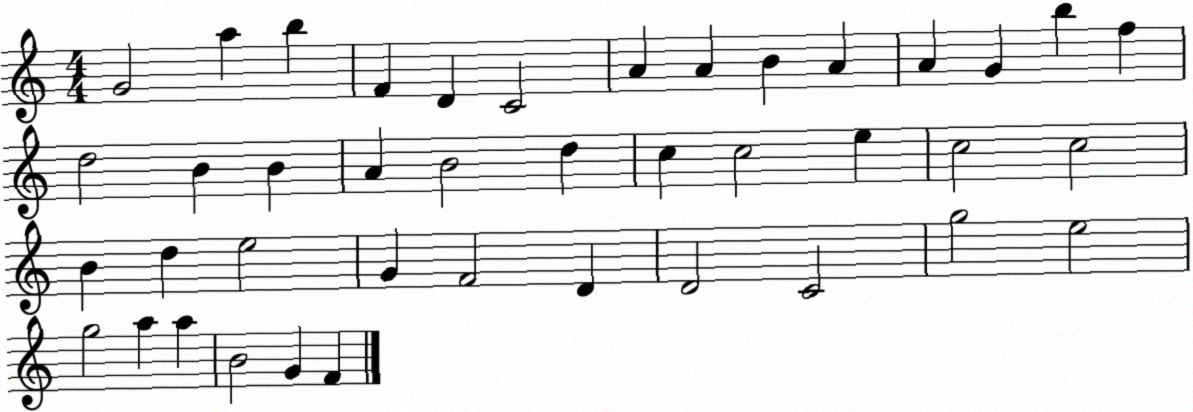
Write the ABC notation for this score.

X:1
T:
M:4/4
L:1/8
K:C
G4 a2 b2 | F2 D2 C4 | A2 A2 B2 A2 | A2 G2 b2 f2 |
d4 B2 B2 | A2 B4 d2 | c2 c4 e2 | c4 c4 |
B2 d2 e4 | G2 F4 D2 | D4 C4 | g4 e4 |
g4 a2 a2 | B4 G2 F2 |]